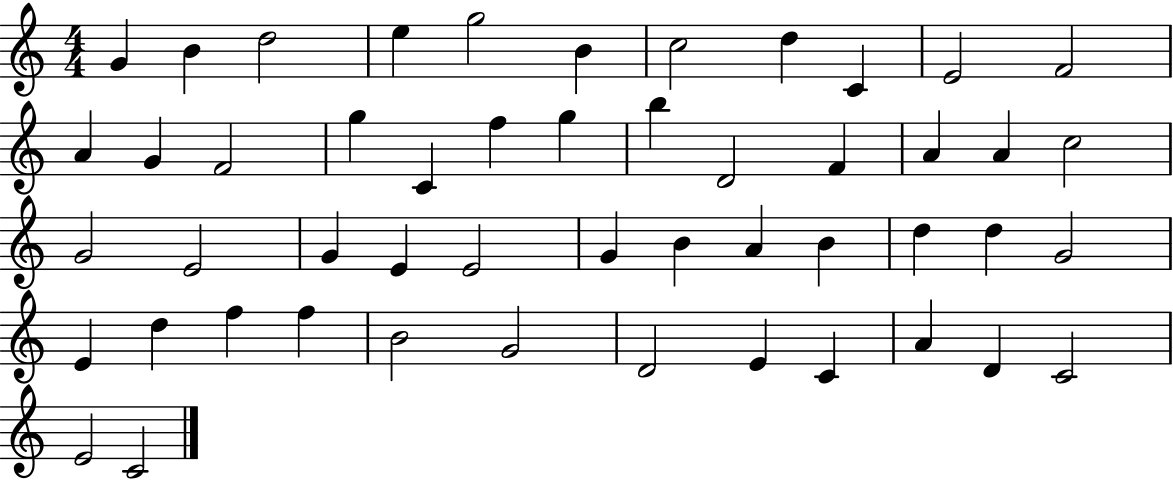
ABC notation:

X:1
T:
M:4/4
L:1/8
K:C
G2 B2 d4 | e2 g4 B2 | c4 d2 C2 | E4 F4 |
A2 G2 F4 | g2 C2 f2 g2 | b2 D4 F2 | A2 A2 c4 |
G4 E4 | G2 E2 E4 | G2 B2 A2 B2 | d2 d2 G4 |
E2 d2 f2 f2 | B4 G4 | D4 E2 C2 | A2 D2 C4 |
E4 C4 |]